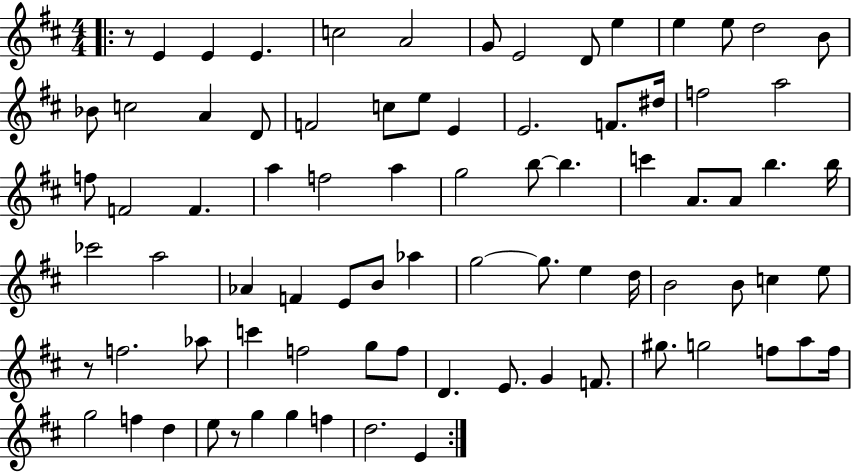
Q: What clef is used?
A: treble